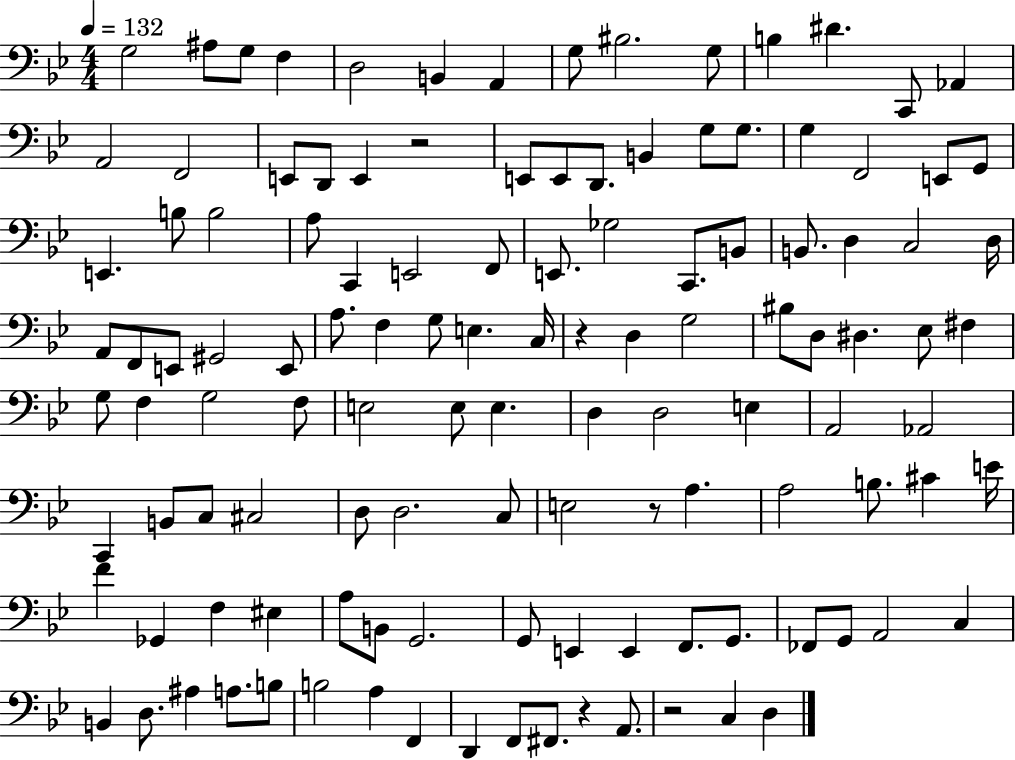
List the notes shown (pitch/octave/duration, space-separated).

G3/h A#3/e G3/e F3/q D3/h B2/q A2/q G3/e B#3/h. G3/e B3/q D#4/q. C2/e Ab2/q A2/h F2/h E2/e D2/e E2/q R/h E2/e E2/e D2/e. B2/q G3/e G3/e. G3/q F2/h E2/e G2/e E2/q. B3/e B3/h A3/e C2/q E2/h F2/e E2/e. Gb3/h C2/e. B2/e B2/e. D3/q C3/h D3/s A2/e F2/e E2/e G#2/h E2/e A3/e. F3/q G3/e E3/q. C3/s R/q D3/q G3/h B#3/e D3/e D#3/q. Eb3/e F#3/q G3/e F3/q G3/h F3/e E3/h E3/e E3/q. D3/q D3/h E3/q A2/h Ab2/h C2/q B2/e C3/e C#3/h D3/e D3/h. C3/e E3/h R/e A3/q. A3/h B3/e. C#4/q E4/s F4/q Gb2/q F3/q E#3/q A3/e B2/e G2/h. G2/e E2/q E2/q F2/e. G2/e. Fb2/e G2/e A2/h C3/q B2/q D3/e. A#3/q A3/e. B3/e B3/h A3/q F2/q D2/q F2/e F#2/e. R/q A2/e. R/h C3/q D3/q